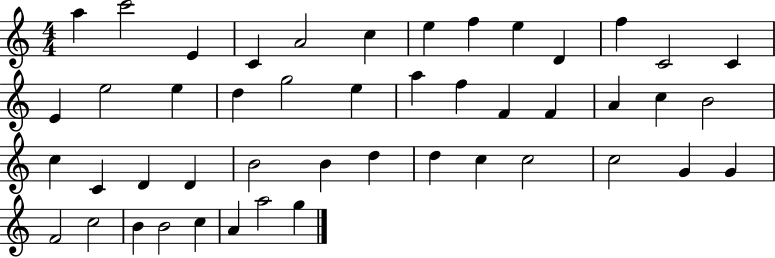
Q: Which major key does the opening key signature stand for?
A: C major